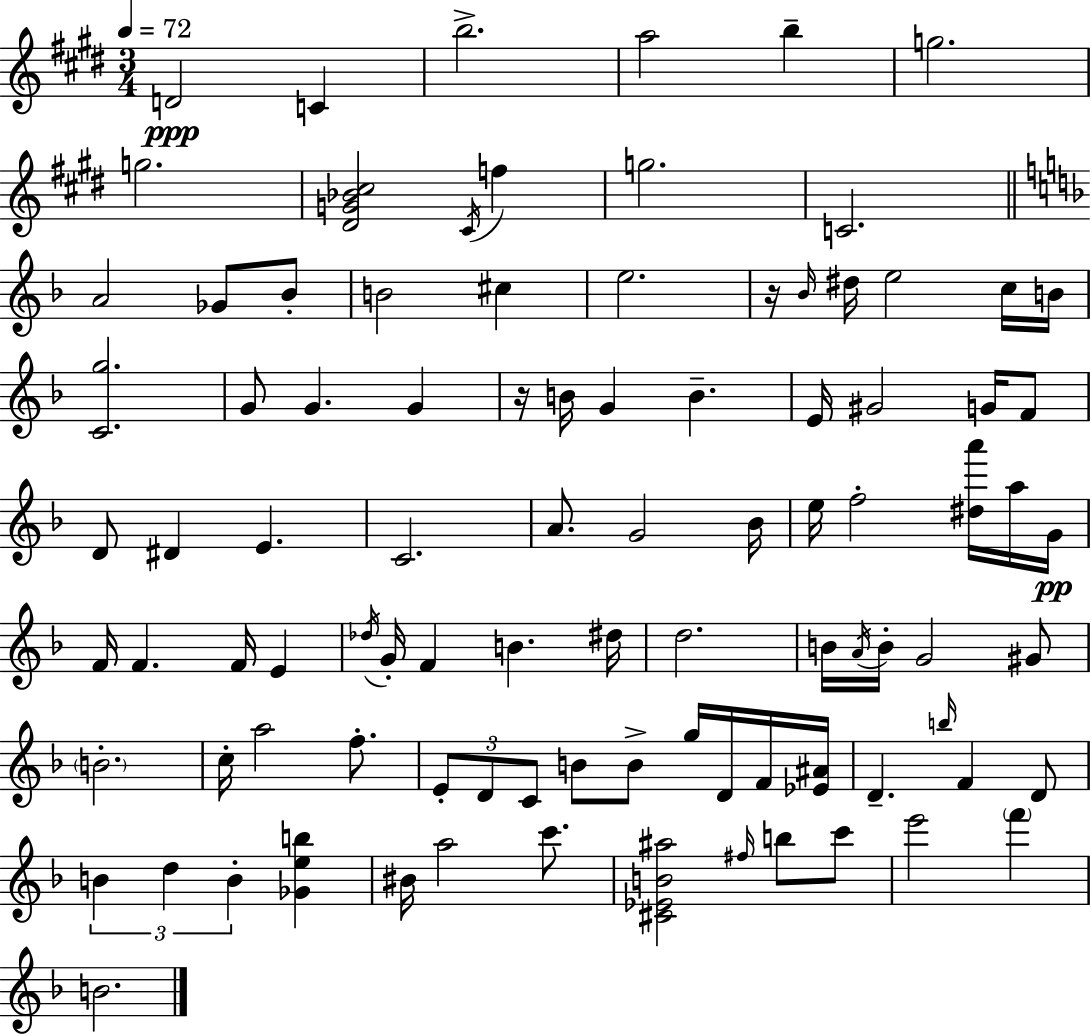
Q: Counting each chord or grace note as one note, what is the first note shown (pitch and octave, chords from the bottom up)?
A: D4